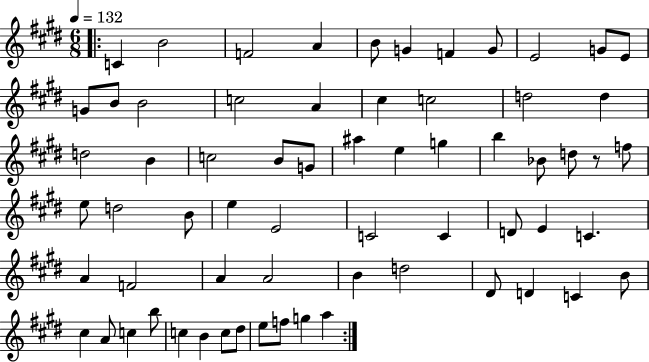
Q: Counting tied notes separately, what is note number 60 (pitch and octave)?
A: D#5